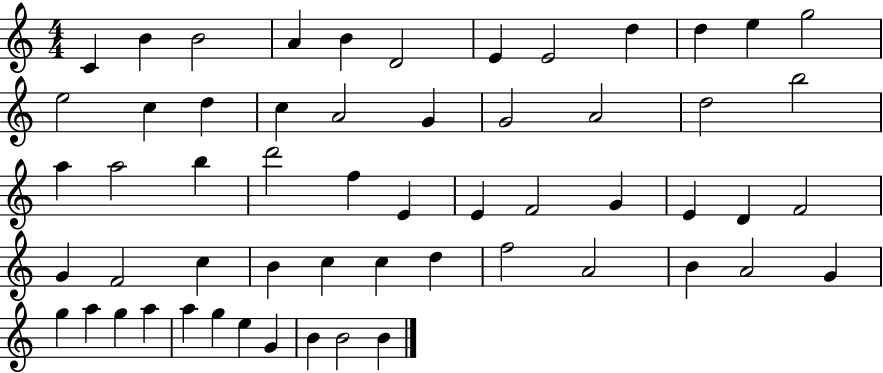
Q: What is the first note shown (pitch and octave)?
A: C4